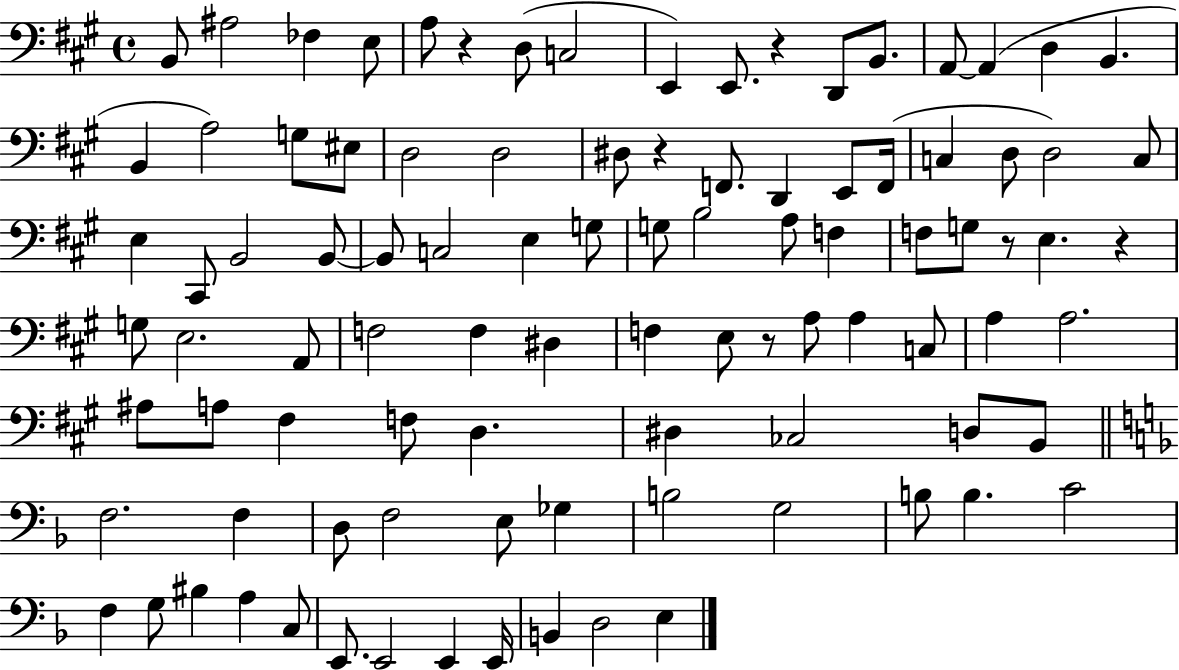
B2/e A#3/h Fb3/q E3/e A3/e R/q D3/e C3/h E2/q E2/e. R/q D2/e B2/e. A2/e A2/q D3/q B2/q. B2/q A3/h G3/e E#3/e D3/h D3/h D#3/e R/q F2/e. D2/q E2/e F2/s C3/q D3/e D3/h C3/e E3/q C#2/e B2/h B2/e B2/e C3/h E3/q G3/e G3/e B3/h A3/e F3/q F3/e G3/e R/e E3/q. R/q G3/e E3/h. A2/e F3/h F3/q D#3/q F3/q E3/e R/e A3/e A3/q C3/e A3/q A3/h. A#3/e A3/e F#3/q F3/e D3/q. D#3/q Cb3/h D3/e B2/e F3/h. F3/q D3/e F3/h E3/e Gb3/q B3/h G3/h B3/e B3/q. C4/h F3/q G3/e B#3/q A3/q C3/e E2/e. E2/h E2/q E2/s B2/q D3/h E3/q